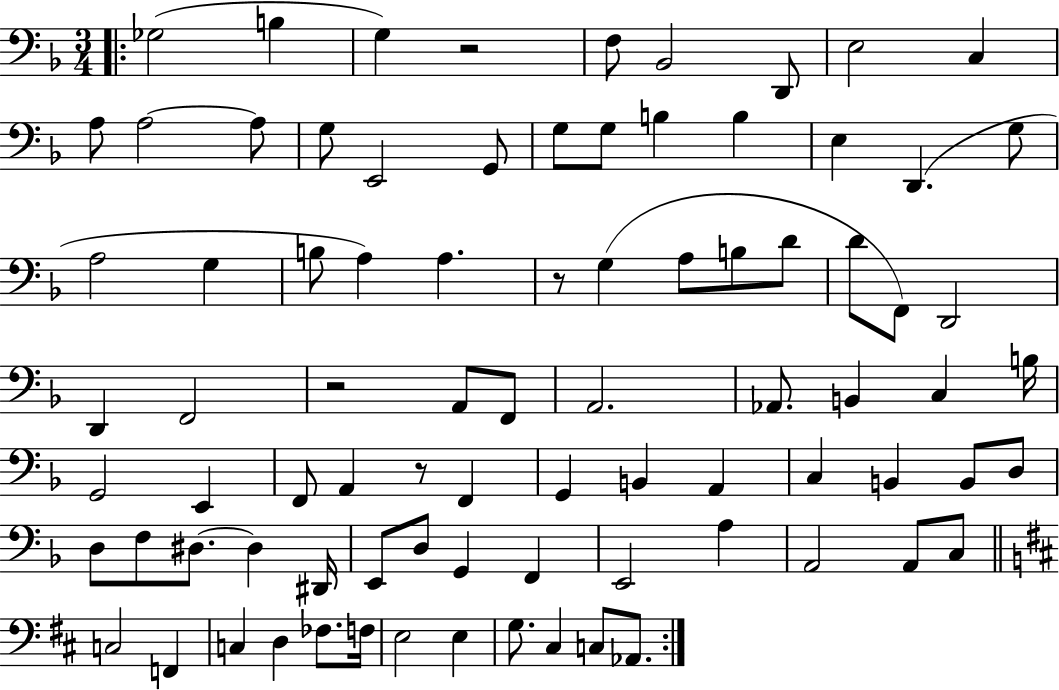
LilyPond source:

{
  \clef bass
  \numericTimeSignature
  \time 3/4
  \key f \major
  \repeat volta 2 { \bar ".|:" ges2( b4 | g4) r2 | f8 bes,2 d,8 | e2 c4 | \break a8 a2~ a8 | g8 e,2 g,8 | g8 g8 b4 b4 | e4 d,4.( g8 | \break a2 g4 | b8 a4) a4. | r8 g4( a8 b8 d'8 | d'8 f,8) d,2 | \break d,4 f,2 | r2 a,8 f,8 | a,2. | aes,8. b,4 c4 b16 | \break g,2 e,4 | f,8 a,4 r8 f,4 | g,4 b,4 a,4 | c4 b,4 b,8 d8 | \break d8 f8 dis8.~ dis4 dis,16 | e,8 d8 g,4 f,4 | e,2 a4 | a,2 a,8 c8 | \break \bar "||" \break \key d \major c2 f,4 | c4 d4 fes8. f16 | e2 e4 | g8. cis4 c8 aes,8. | \break }
}